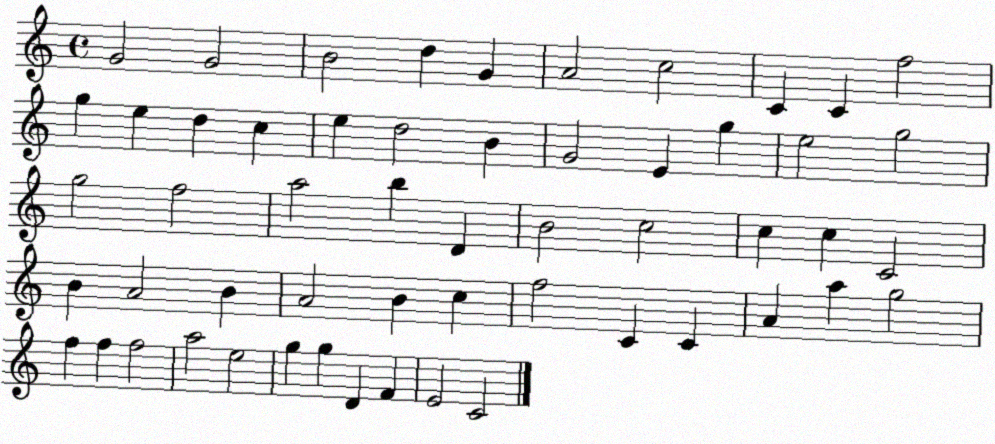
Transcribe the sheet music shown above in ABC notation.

X:1
T:
M:C
L:1/8
K:C
G4 G4 | B4 d2 G2 | A4 c4 | C2 C2 f4 |
g2 e2 d2 c2 | e2 d4 B2 | G4 E2 g2 | e4 g4 |
g4 f4 | a4 b2 D2 | B4 c4 | c2 c2 C4 |
B2 A4 B2 | A4 B2 c2 | f4 C2 C2 | A2 a2 g4 |
f2 f2 f4 | a4 e4 | g2 g2 D2 F2 | E4 C4 |]